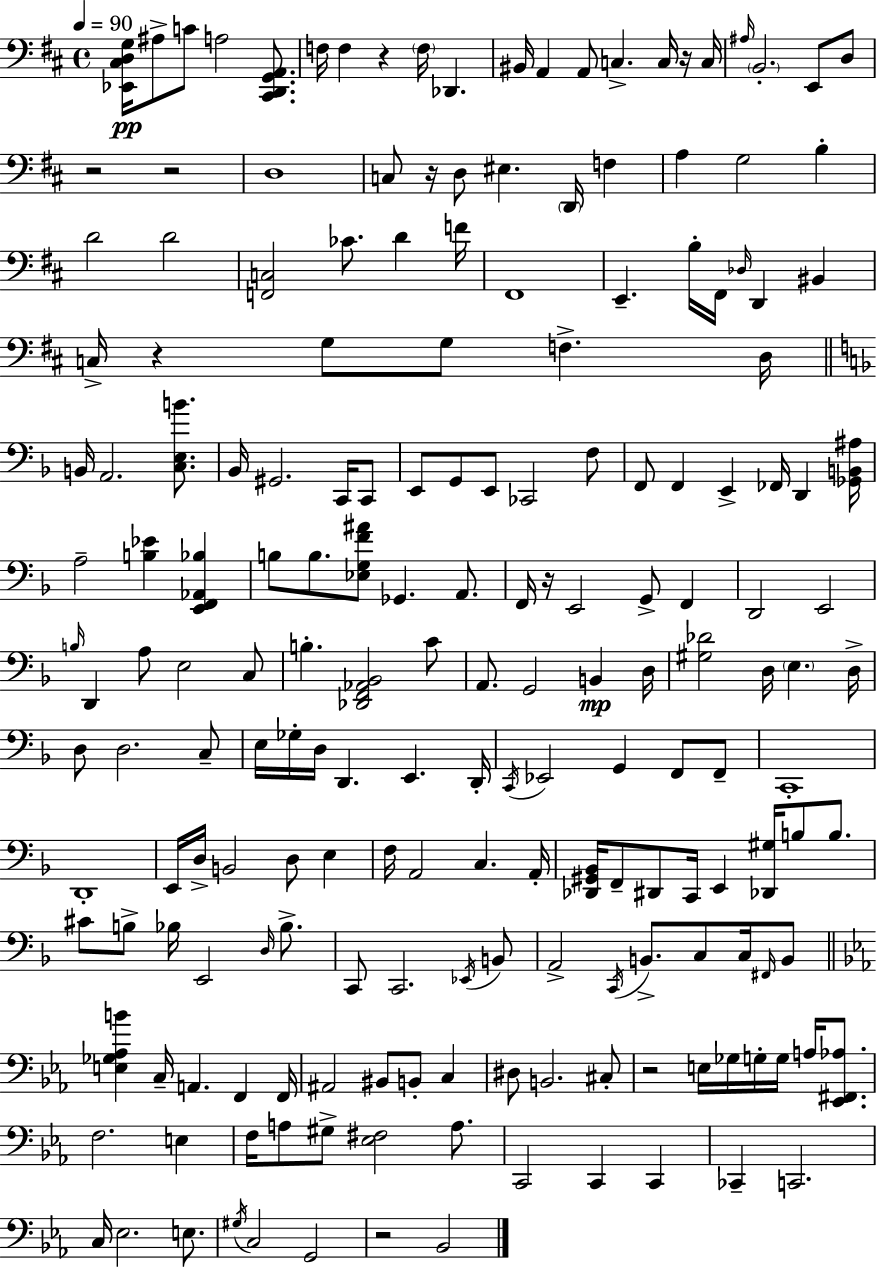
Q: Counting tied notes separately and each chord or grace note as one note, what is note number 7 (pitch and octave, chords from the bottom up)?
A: F3